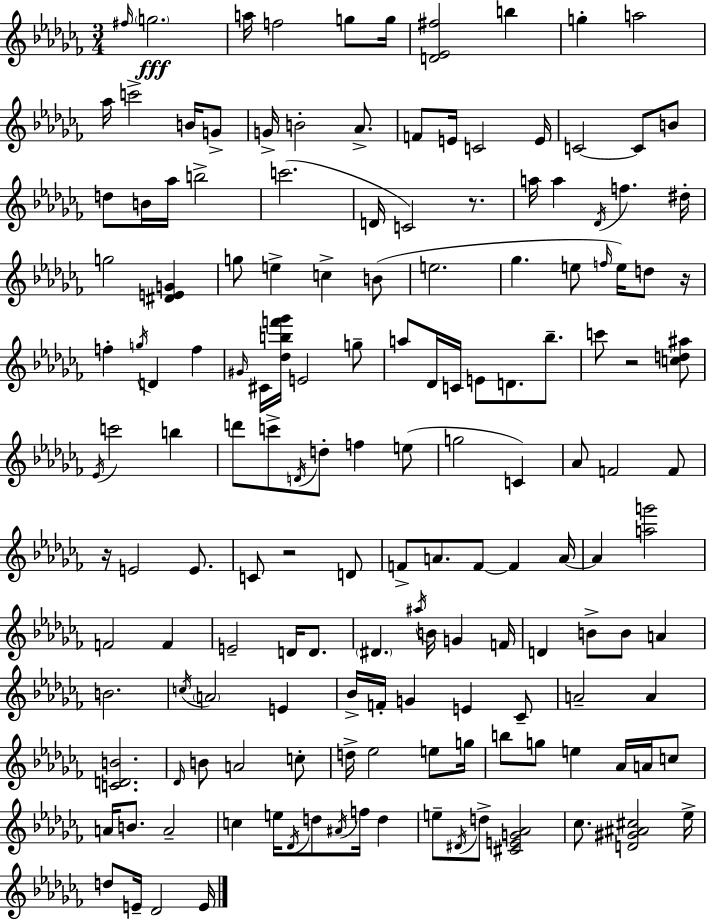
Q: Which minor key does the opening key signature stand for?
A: Ab minor